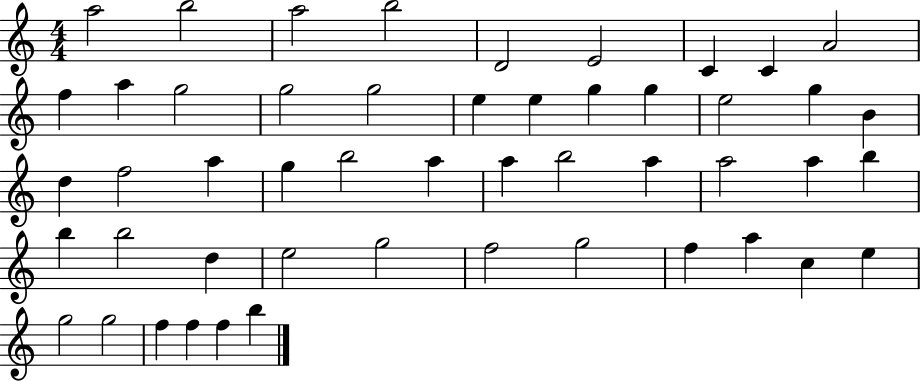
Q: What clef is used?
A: treble